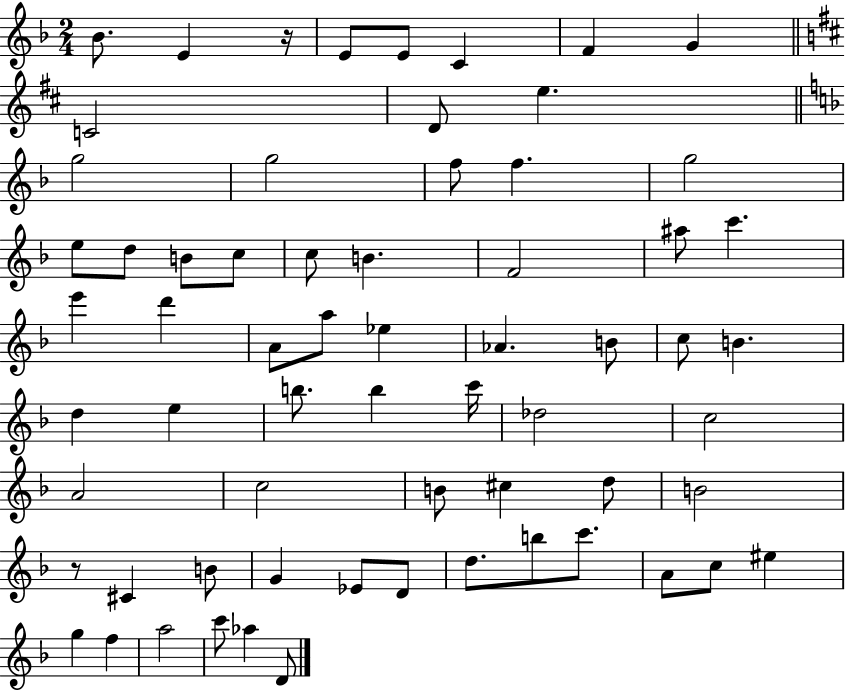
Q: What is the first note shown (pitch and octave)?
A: Bb4